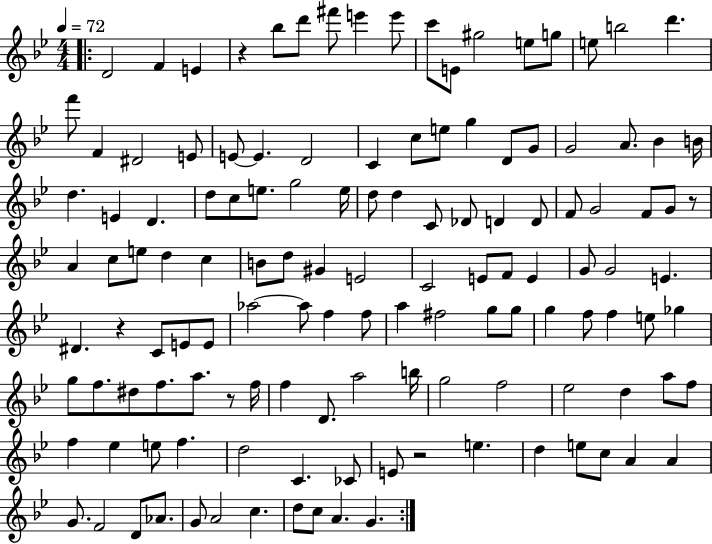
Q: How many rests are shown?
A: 5